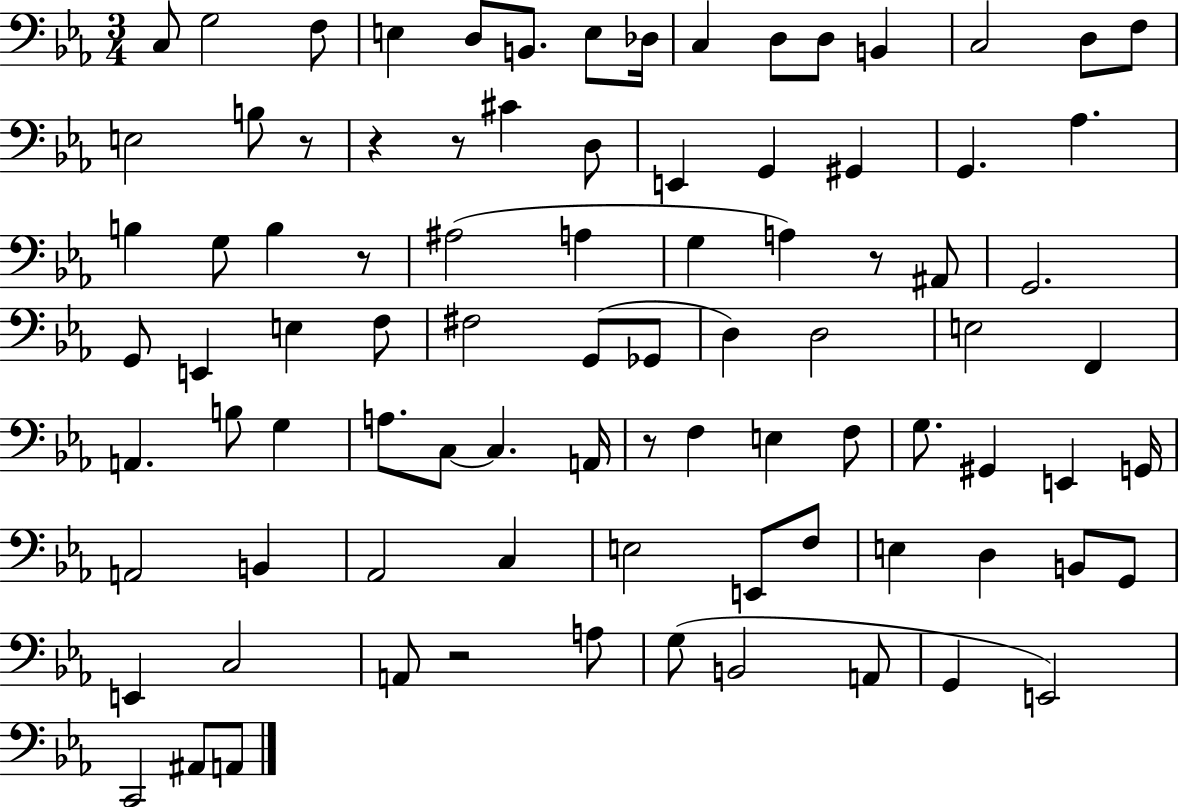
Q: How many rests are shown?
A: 7